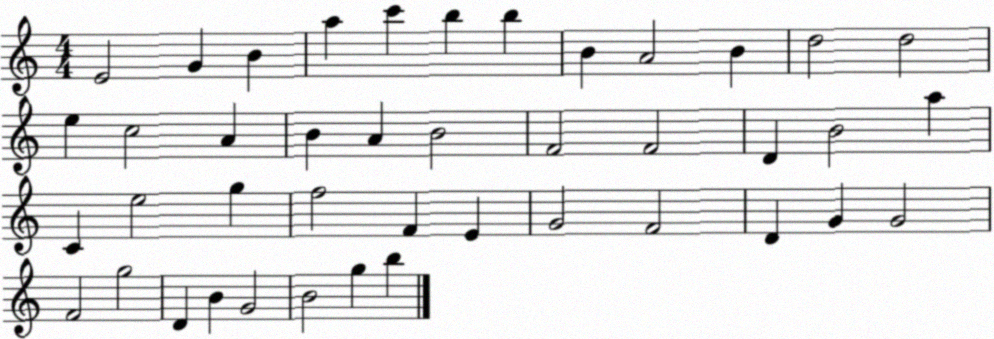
X:1
T:
M:4/4
L:1/8
K:C
E4 G2 B2 | a2 c'2 b2 b2 | B2 A4 B2 | d4 d4 |
e2 c4 A2 | B2 A2 B4 | F4 F4 | D2 B4 a2 |
C2 e4 g2 | f4 F2 E2 | G4 F4 | D2 G2 G4 |
F4 g4 | D2 B2 G4 | B4 g2 b2 |]